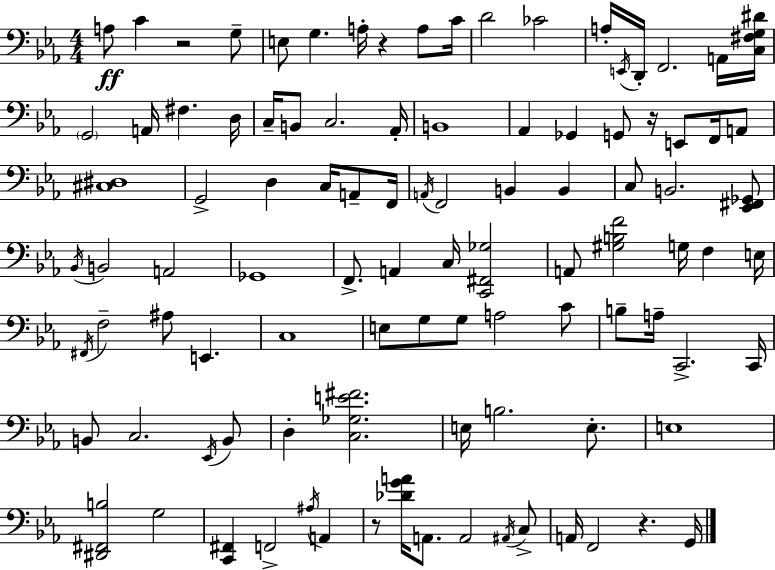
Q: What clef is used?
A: bass